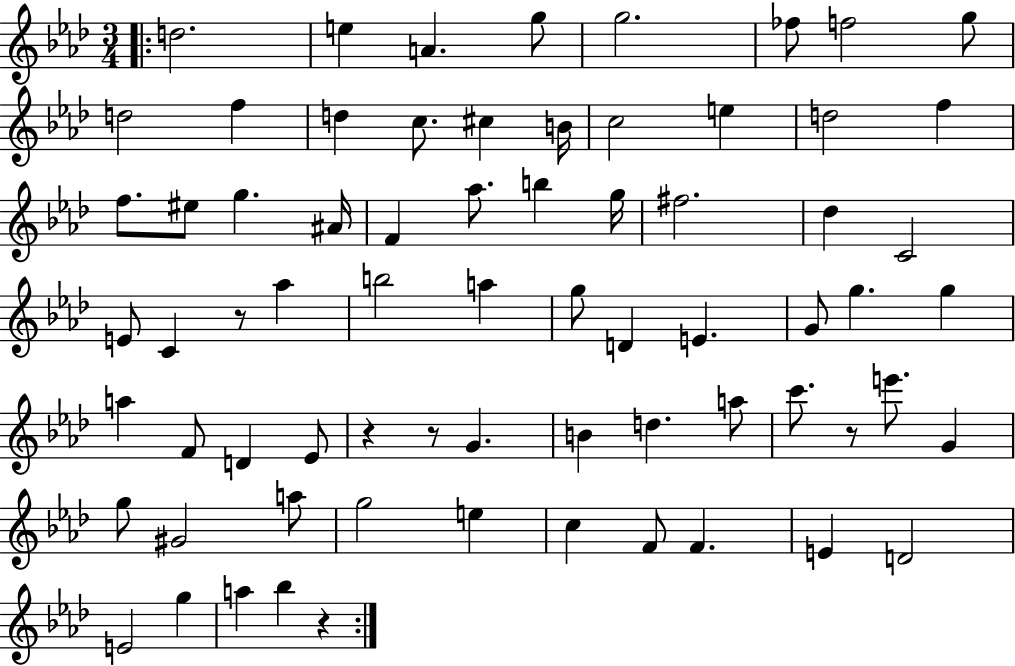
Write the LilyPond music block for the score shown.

{
  \clef treble
  \numericTimeSignature
  \time 3/4
  \key aes \major
  \repeat volta 2 { \bar ".|:" d''2. | e''4 a'4. g''8 | g''2. | fes''8 f''2 g''8 | \break d''2 f''4 | d''4 c''8. cis''4 b'16 | c''2 e''4 | d''2 f''4 | \break f''8. eis''8 g''4. ais'16 | f'4 aes''8. b''4 g''16 | fis''2. | des''4 c'2 | \break e'8 c'4 r8 aes''4 | b''2 a''4 | g''8 d'4 e'4. | g'8 g''4. g''4 | \break a''4 f'8 d'4 ees'8 | r4 r8 g'4. | b'4 d''4. a''8 | c'''8. r8 e'''8. g'4 | \break g''8 gis'2 a''8 | g''2 e''4 | c''4 f'8 f'4. | e'4 d'2 | \break e'2 g''4 | a''4 bes''4 r4 | }
}